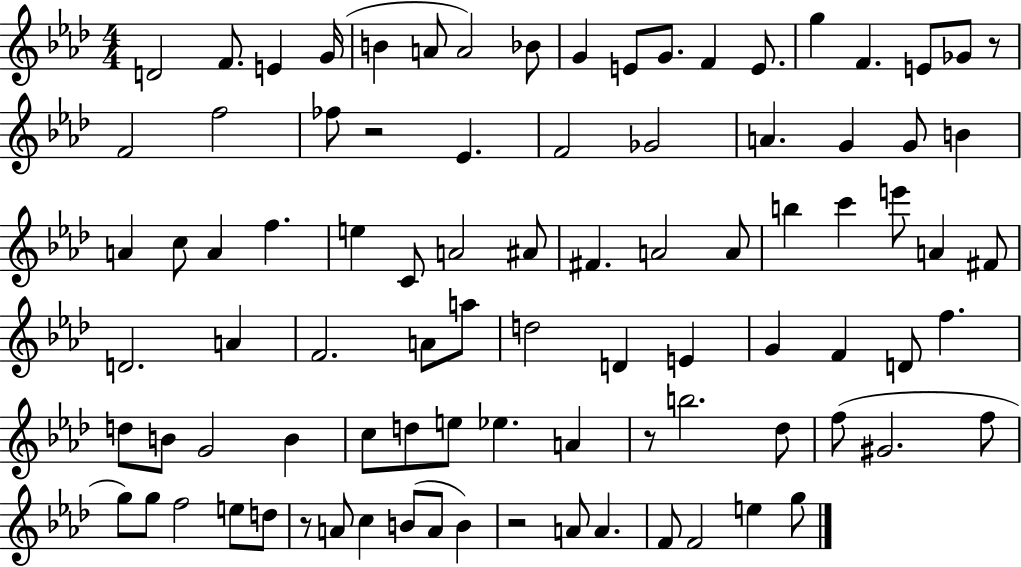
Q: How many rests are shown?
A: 5